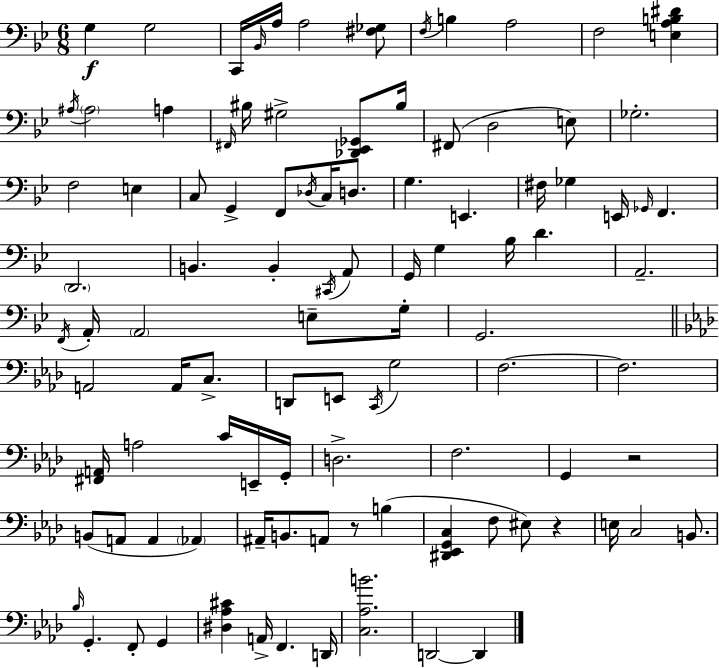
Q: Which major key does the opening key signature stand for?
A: Bb major